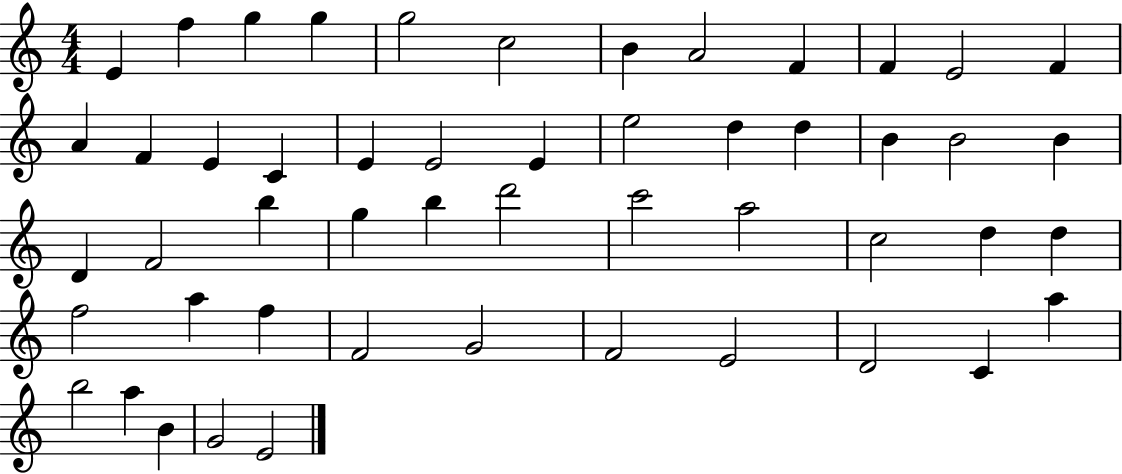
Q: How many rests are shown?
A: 0